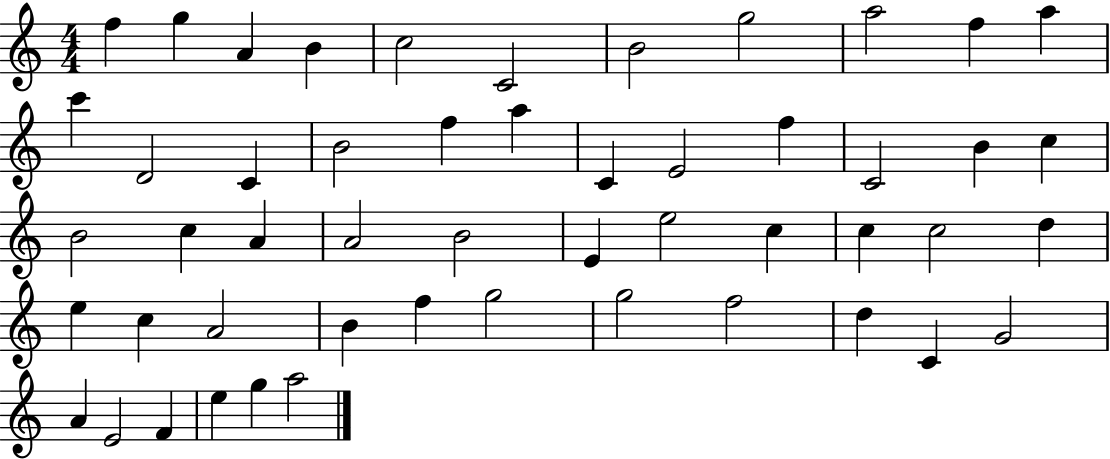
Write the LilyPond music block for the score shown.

{
  \clef treble
  \numericTimeSignature
  \time 4/4
  \key c \major
  f''4 g''4 a'4 b'4 | c''2 c'2 | b'2 g''2 | a''2 f''4 a''4 | \break c'''4 d'2 c'4 | b'2 f''4 a''4 | c'4 e'2 f''4 | c'2 b'4 c''4 | \break b'2 c''4 a'4 | a'2 b'2 | e'4 e''2 c''4 | c''4 c''2 d''4 | \break e''4 c''4 a'2 | b'4 f''4 g''2 | g''2 f''2 | d''4 c'4 g'2 | \break a'4 e'2 f'4 | e''4 g''4 a''2 | \bar "|."
}